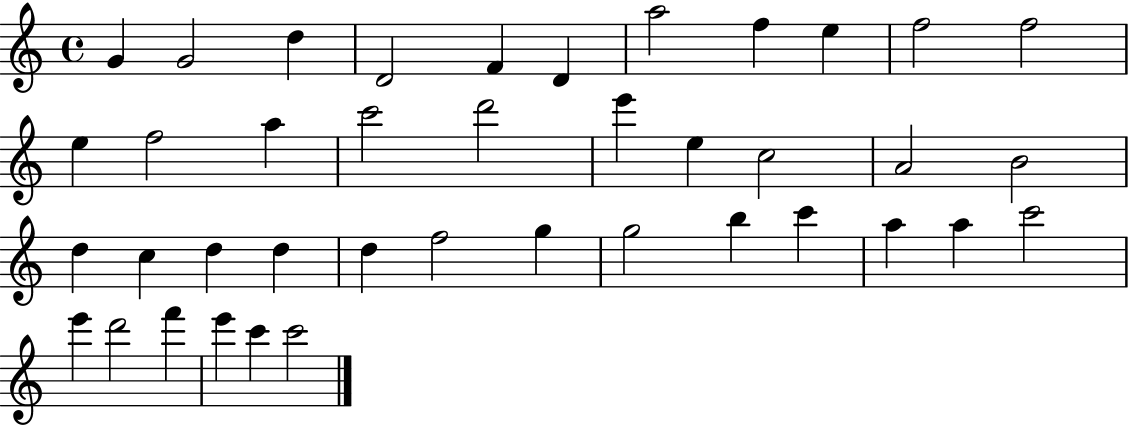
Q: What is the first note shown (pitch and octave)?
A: G4